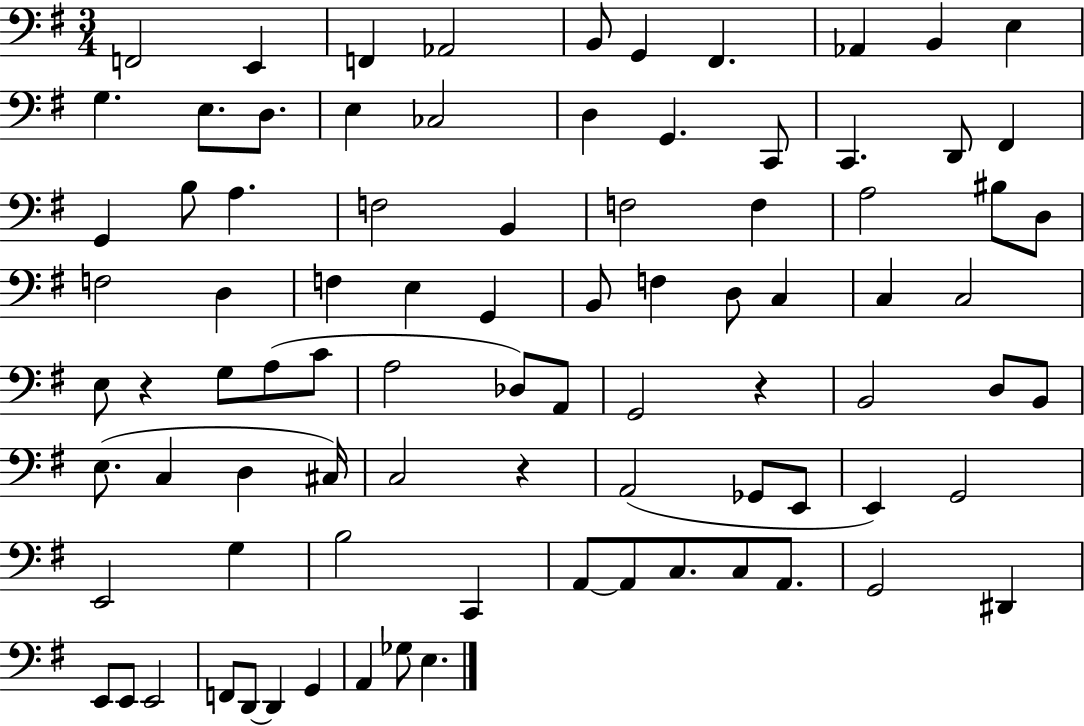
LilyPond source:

{
  \clef bass
  \numericTimeSignature
  \time 3/4
  \key g \major
  f,2 e,4 | f,4 aes,2 | b,8 g,4 fis,4. | aes,4 b,4 e4 | \break g4. e8. d8. | e4 ces2 | d4 g,4. c,8 | c,4. d,8 fis,4 | \break g,4 b8 a4. | f2 b,4 | f2 f4 | a2 bis8 d8 | \break f2 d4 | f4 e4 g,4 | b,8 f4 d8 c4 | c4 c2 | \break e8 r4 g8 a8( c'8 | a2 des8) a,8 | g,2 r4 | b,2 d8 b,8 | \break e8.( c4 d4 cis16) | c2 r4 | a,2( ges,8 e,8 | e,4) g,2 | \break e,2 g4 | b2 c,4 | a,8~ a,8 c8. c8 a,8. | g,2 dis,4 | \break e,8 e,8 e,2 | f,8 d,8~ d,4 g,4 | a,4 ges8 e4. | \bar "|."
}